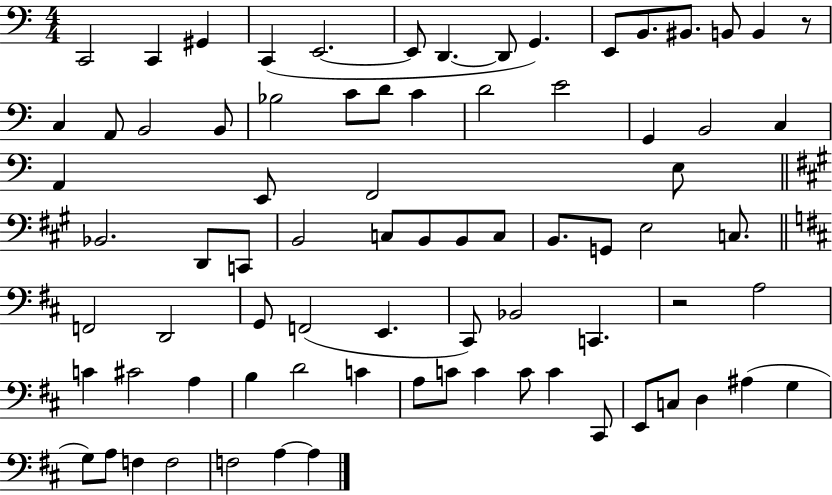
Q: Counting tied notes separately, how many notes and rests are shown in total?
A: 78